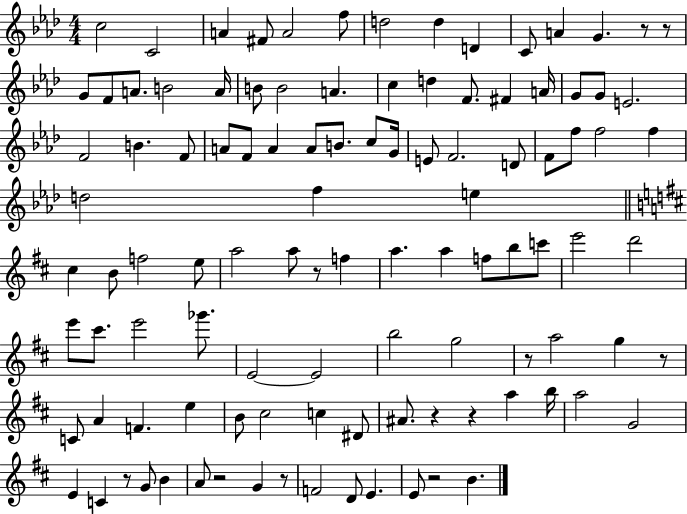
C5/h C4/h A4/q F#4/e A4/h F5/e D5/h D5/q D4/q C4/e A4/q G4/q. R/e R/e G4/e F4/e A4/e. B4/h A4/s B4/e B4/h A4/q. C5/q D5/q F4/e. F#4/q A4/s G4/e G4/e E4/h. F4/h B4/q. F4/e A4/e F4/e A4/q A4/e B4/e. C5/e G4/s E4/e F4/h. D4/e F4/e F5/e F5/h F5/q D5/h F5/q E5/q C#5/q B4/e F5/h E5/e A5/h A5/e R/e F5/q A5/q. A5/q F5/e B5/e C6/e E6/h D6/h E6/e C#6/e. E6/h Gb6/e. E4/h E4/h B5/h G5/h R/e A5/h G5/q R/e C4/e A4/q F4/q. E5/q B4/e C#5/h C5/q D#4/e A#4/e. R/q R/q A5/q B5/s A5/h G4/h E4/q C4/q R/e G4/e B4/q A4/e R/h G4/q R/e F4/h D4/e E4/q. E4/e R/h B4/q.